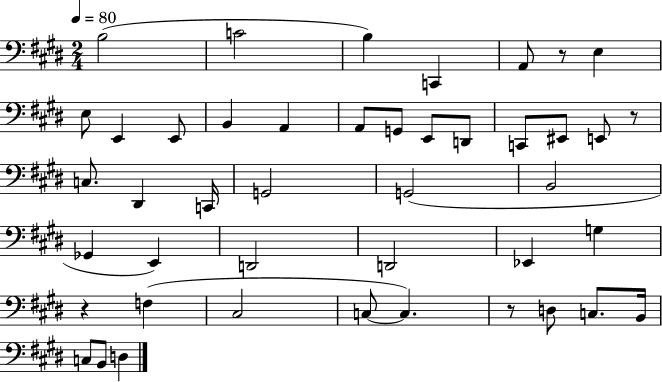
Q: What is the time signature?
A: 2/4